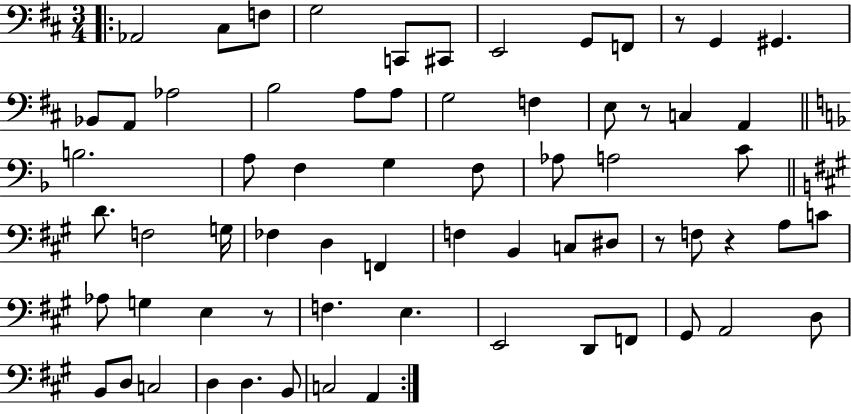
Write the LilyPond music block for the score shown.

{
  \clef bass
  \numericTimeSignature
  \time 3/4
  \key d \major
  \repeat volta 2 { \bar ".|:" aes,2 cis8 f8 | g2 c,8 cis,8 | e,2 g,8 f,8 | r8 g,4 gis,4. | \break bes,8 a,8 aes2 | b2 a8 a8 | g2 f4 | e8 r8 c4 a,4 | \break \bar "||" \break \key f \major b2. | a8 f4 g4 f8 | aes8 a2 c'8 | \bar "||" \break \key a \major d'8. f2 g16 | fes4 d4 f,4 | f4 b,4 c8 dis8 | r8 f8 r4 a8 c'8 | \break aes8 g4 e4 r8 | f4. e4. | e,2 d,8 f,8 | gis,8 a,2 d8 | \break b,8 d8 c2 | d4 d4. b,8 | c2 a,4 | }
}